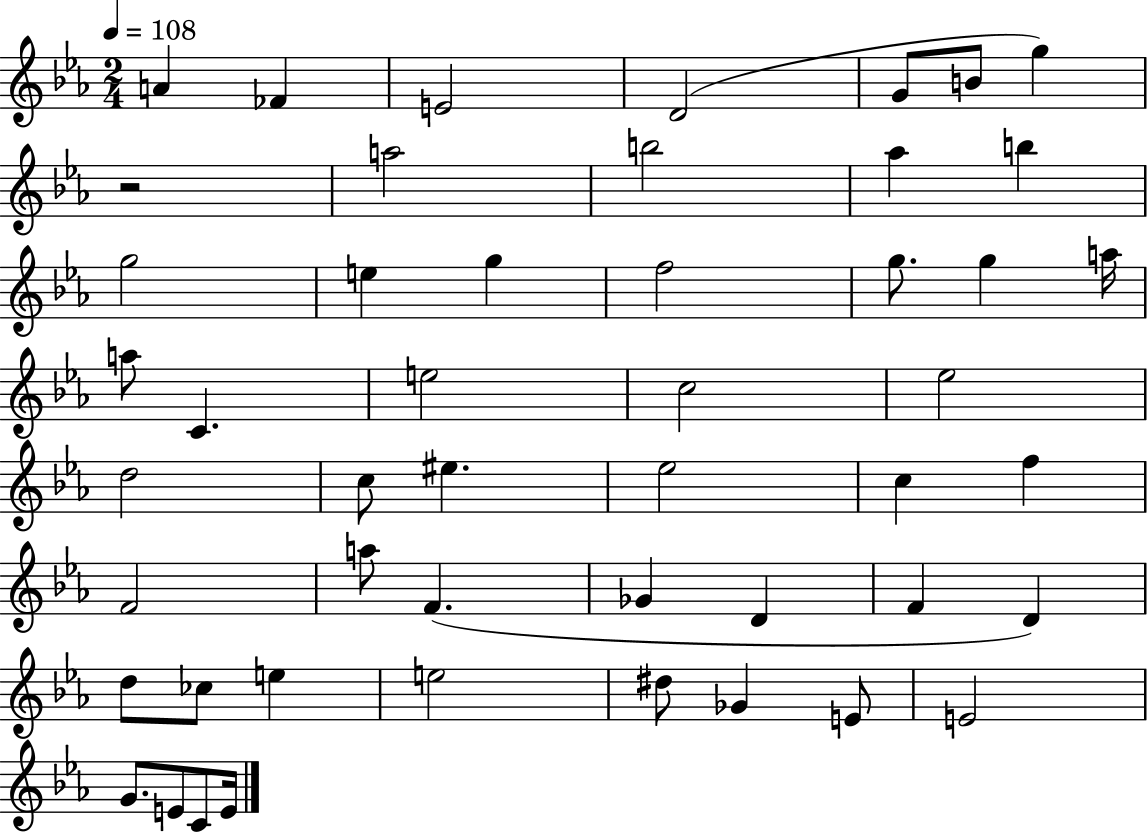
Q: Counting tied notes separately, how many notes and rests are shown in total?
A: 49